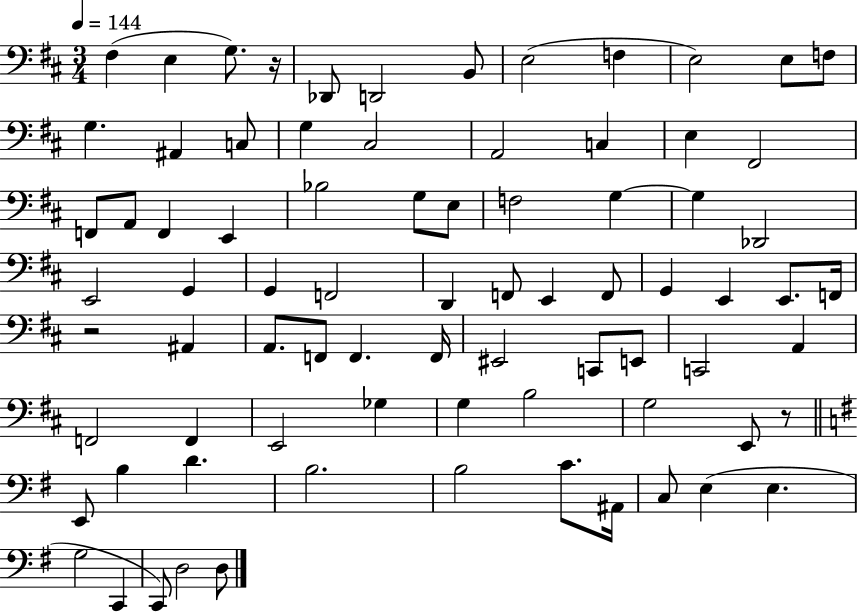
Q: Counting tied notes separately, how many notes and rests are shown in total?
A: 79